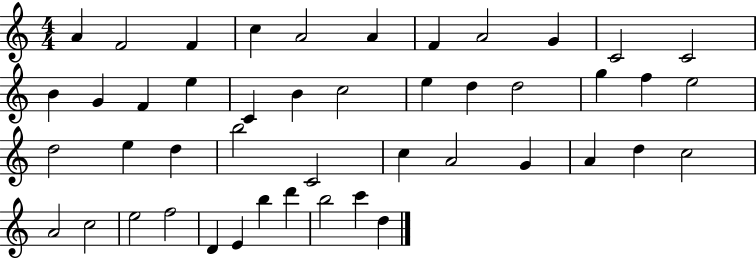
A4/q F4/h F4/q C5/q A4/h A4/q F4/q A4/h G4/q C4/h C4/h B4/q G4/q F4/q E5/q C4/q B4/q C5/h E5/q D5/q D5/h G5/q F5/q E5/h D5/h E5/q D5/q B5/h C4/h C5/q A4/h G4/q A4/q D5/q C5/h A4/h C5/h E5/h F5/h D4/q E4/q B5/q D6/q B5/h C6/q D5/q